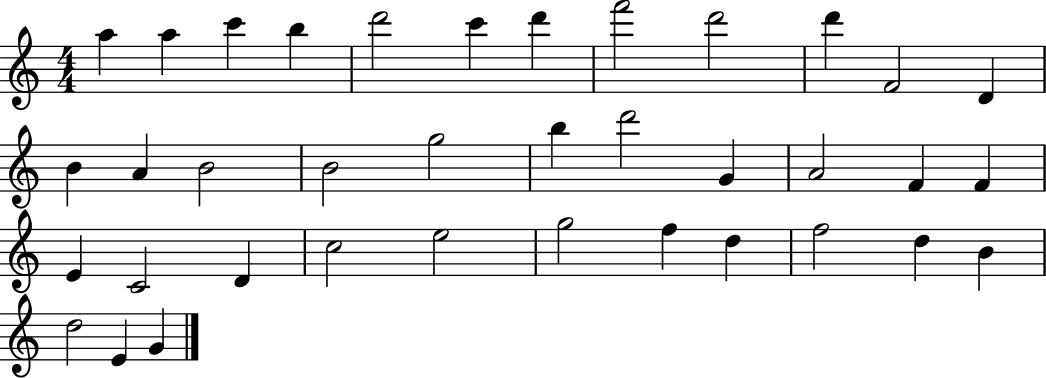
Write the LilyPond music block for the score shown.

{
  \clef treble
  \numericTimeSignature
  \time 4/4
  \key c \major
  a''4 a''4 c'''4 b''4 | d'''2 c'''4 d'''4 | f'''2 d'''2 | d'''4 f'2 d'4 | \break b'4 a'4 b'2 | b'2 g''2 | b''4 d'''2 g'4 | a'2 f'4 f'4 | \break e'4 c'2 d'4 | c''2 e''2 | g''2 f''4 d''4 | f''2 d''4 b'4 | \break d''2 e'4 g'4 | \bar "|."
}